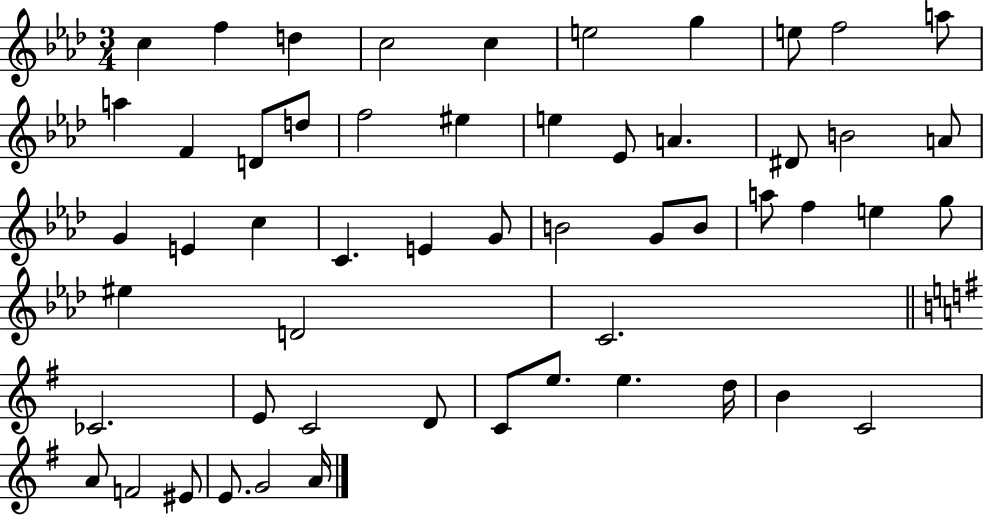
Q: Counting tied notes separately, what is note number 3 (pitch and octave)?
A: D5